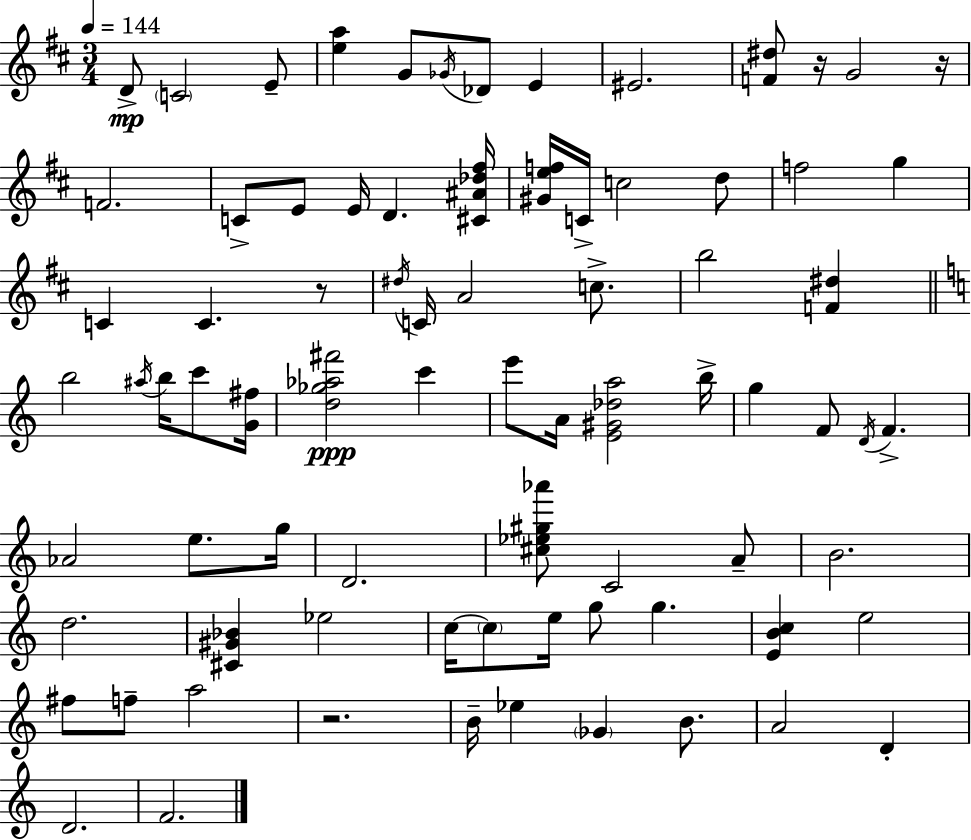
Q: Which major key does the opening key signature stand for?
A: D major